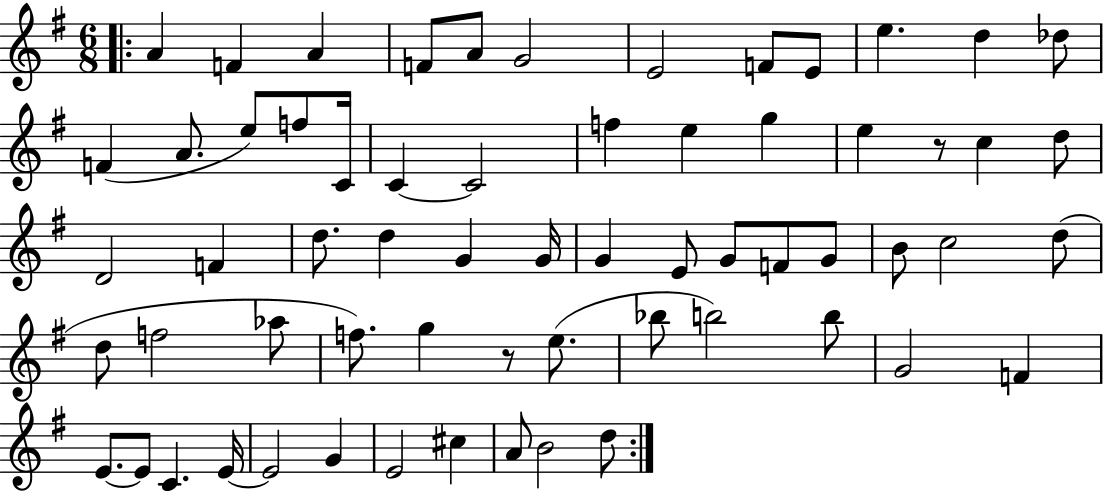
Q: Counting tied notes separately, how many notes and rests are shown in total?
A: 63